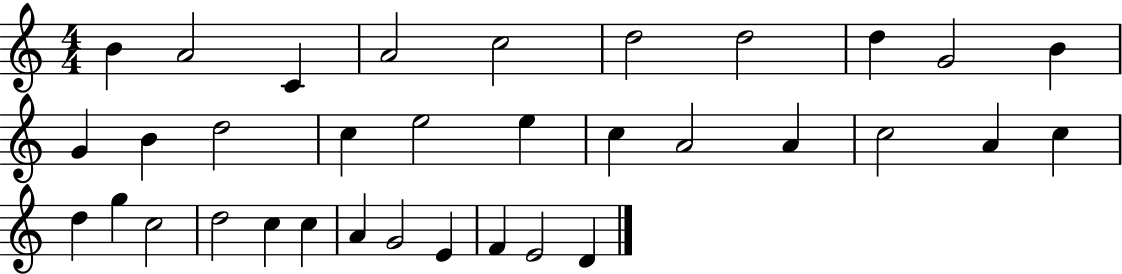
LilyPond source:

{
  \clef treble
  \numericTimeSignature
  \time 4/4
  \key c \major
  b'4 a'2 c'4 | a'2 c''2 | d''2 d''2 | d''4 g'2 b'4 | \break g'4 b'4 d''2 | c''4 e''2 e''4 | c''4 a'2 a'4 | c''2 a'4 c''4 | \break d''4 g''4 c''2 | d''2 c''4 c''4 | a'4 g'2 e'4 | f'4 e'2 d'4 | \break \bar "|."
}